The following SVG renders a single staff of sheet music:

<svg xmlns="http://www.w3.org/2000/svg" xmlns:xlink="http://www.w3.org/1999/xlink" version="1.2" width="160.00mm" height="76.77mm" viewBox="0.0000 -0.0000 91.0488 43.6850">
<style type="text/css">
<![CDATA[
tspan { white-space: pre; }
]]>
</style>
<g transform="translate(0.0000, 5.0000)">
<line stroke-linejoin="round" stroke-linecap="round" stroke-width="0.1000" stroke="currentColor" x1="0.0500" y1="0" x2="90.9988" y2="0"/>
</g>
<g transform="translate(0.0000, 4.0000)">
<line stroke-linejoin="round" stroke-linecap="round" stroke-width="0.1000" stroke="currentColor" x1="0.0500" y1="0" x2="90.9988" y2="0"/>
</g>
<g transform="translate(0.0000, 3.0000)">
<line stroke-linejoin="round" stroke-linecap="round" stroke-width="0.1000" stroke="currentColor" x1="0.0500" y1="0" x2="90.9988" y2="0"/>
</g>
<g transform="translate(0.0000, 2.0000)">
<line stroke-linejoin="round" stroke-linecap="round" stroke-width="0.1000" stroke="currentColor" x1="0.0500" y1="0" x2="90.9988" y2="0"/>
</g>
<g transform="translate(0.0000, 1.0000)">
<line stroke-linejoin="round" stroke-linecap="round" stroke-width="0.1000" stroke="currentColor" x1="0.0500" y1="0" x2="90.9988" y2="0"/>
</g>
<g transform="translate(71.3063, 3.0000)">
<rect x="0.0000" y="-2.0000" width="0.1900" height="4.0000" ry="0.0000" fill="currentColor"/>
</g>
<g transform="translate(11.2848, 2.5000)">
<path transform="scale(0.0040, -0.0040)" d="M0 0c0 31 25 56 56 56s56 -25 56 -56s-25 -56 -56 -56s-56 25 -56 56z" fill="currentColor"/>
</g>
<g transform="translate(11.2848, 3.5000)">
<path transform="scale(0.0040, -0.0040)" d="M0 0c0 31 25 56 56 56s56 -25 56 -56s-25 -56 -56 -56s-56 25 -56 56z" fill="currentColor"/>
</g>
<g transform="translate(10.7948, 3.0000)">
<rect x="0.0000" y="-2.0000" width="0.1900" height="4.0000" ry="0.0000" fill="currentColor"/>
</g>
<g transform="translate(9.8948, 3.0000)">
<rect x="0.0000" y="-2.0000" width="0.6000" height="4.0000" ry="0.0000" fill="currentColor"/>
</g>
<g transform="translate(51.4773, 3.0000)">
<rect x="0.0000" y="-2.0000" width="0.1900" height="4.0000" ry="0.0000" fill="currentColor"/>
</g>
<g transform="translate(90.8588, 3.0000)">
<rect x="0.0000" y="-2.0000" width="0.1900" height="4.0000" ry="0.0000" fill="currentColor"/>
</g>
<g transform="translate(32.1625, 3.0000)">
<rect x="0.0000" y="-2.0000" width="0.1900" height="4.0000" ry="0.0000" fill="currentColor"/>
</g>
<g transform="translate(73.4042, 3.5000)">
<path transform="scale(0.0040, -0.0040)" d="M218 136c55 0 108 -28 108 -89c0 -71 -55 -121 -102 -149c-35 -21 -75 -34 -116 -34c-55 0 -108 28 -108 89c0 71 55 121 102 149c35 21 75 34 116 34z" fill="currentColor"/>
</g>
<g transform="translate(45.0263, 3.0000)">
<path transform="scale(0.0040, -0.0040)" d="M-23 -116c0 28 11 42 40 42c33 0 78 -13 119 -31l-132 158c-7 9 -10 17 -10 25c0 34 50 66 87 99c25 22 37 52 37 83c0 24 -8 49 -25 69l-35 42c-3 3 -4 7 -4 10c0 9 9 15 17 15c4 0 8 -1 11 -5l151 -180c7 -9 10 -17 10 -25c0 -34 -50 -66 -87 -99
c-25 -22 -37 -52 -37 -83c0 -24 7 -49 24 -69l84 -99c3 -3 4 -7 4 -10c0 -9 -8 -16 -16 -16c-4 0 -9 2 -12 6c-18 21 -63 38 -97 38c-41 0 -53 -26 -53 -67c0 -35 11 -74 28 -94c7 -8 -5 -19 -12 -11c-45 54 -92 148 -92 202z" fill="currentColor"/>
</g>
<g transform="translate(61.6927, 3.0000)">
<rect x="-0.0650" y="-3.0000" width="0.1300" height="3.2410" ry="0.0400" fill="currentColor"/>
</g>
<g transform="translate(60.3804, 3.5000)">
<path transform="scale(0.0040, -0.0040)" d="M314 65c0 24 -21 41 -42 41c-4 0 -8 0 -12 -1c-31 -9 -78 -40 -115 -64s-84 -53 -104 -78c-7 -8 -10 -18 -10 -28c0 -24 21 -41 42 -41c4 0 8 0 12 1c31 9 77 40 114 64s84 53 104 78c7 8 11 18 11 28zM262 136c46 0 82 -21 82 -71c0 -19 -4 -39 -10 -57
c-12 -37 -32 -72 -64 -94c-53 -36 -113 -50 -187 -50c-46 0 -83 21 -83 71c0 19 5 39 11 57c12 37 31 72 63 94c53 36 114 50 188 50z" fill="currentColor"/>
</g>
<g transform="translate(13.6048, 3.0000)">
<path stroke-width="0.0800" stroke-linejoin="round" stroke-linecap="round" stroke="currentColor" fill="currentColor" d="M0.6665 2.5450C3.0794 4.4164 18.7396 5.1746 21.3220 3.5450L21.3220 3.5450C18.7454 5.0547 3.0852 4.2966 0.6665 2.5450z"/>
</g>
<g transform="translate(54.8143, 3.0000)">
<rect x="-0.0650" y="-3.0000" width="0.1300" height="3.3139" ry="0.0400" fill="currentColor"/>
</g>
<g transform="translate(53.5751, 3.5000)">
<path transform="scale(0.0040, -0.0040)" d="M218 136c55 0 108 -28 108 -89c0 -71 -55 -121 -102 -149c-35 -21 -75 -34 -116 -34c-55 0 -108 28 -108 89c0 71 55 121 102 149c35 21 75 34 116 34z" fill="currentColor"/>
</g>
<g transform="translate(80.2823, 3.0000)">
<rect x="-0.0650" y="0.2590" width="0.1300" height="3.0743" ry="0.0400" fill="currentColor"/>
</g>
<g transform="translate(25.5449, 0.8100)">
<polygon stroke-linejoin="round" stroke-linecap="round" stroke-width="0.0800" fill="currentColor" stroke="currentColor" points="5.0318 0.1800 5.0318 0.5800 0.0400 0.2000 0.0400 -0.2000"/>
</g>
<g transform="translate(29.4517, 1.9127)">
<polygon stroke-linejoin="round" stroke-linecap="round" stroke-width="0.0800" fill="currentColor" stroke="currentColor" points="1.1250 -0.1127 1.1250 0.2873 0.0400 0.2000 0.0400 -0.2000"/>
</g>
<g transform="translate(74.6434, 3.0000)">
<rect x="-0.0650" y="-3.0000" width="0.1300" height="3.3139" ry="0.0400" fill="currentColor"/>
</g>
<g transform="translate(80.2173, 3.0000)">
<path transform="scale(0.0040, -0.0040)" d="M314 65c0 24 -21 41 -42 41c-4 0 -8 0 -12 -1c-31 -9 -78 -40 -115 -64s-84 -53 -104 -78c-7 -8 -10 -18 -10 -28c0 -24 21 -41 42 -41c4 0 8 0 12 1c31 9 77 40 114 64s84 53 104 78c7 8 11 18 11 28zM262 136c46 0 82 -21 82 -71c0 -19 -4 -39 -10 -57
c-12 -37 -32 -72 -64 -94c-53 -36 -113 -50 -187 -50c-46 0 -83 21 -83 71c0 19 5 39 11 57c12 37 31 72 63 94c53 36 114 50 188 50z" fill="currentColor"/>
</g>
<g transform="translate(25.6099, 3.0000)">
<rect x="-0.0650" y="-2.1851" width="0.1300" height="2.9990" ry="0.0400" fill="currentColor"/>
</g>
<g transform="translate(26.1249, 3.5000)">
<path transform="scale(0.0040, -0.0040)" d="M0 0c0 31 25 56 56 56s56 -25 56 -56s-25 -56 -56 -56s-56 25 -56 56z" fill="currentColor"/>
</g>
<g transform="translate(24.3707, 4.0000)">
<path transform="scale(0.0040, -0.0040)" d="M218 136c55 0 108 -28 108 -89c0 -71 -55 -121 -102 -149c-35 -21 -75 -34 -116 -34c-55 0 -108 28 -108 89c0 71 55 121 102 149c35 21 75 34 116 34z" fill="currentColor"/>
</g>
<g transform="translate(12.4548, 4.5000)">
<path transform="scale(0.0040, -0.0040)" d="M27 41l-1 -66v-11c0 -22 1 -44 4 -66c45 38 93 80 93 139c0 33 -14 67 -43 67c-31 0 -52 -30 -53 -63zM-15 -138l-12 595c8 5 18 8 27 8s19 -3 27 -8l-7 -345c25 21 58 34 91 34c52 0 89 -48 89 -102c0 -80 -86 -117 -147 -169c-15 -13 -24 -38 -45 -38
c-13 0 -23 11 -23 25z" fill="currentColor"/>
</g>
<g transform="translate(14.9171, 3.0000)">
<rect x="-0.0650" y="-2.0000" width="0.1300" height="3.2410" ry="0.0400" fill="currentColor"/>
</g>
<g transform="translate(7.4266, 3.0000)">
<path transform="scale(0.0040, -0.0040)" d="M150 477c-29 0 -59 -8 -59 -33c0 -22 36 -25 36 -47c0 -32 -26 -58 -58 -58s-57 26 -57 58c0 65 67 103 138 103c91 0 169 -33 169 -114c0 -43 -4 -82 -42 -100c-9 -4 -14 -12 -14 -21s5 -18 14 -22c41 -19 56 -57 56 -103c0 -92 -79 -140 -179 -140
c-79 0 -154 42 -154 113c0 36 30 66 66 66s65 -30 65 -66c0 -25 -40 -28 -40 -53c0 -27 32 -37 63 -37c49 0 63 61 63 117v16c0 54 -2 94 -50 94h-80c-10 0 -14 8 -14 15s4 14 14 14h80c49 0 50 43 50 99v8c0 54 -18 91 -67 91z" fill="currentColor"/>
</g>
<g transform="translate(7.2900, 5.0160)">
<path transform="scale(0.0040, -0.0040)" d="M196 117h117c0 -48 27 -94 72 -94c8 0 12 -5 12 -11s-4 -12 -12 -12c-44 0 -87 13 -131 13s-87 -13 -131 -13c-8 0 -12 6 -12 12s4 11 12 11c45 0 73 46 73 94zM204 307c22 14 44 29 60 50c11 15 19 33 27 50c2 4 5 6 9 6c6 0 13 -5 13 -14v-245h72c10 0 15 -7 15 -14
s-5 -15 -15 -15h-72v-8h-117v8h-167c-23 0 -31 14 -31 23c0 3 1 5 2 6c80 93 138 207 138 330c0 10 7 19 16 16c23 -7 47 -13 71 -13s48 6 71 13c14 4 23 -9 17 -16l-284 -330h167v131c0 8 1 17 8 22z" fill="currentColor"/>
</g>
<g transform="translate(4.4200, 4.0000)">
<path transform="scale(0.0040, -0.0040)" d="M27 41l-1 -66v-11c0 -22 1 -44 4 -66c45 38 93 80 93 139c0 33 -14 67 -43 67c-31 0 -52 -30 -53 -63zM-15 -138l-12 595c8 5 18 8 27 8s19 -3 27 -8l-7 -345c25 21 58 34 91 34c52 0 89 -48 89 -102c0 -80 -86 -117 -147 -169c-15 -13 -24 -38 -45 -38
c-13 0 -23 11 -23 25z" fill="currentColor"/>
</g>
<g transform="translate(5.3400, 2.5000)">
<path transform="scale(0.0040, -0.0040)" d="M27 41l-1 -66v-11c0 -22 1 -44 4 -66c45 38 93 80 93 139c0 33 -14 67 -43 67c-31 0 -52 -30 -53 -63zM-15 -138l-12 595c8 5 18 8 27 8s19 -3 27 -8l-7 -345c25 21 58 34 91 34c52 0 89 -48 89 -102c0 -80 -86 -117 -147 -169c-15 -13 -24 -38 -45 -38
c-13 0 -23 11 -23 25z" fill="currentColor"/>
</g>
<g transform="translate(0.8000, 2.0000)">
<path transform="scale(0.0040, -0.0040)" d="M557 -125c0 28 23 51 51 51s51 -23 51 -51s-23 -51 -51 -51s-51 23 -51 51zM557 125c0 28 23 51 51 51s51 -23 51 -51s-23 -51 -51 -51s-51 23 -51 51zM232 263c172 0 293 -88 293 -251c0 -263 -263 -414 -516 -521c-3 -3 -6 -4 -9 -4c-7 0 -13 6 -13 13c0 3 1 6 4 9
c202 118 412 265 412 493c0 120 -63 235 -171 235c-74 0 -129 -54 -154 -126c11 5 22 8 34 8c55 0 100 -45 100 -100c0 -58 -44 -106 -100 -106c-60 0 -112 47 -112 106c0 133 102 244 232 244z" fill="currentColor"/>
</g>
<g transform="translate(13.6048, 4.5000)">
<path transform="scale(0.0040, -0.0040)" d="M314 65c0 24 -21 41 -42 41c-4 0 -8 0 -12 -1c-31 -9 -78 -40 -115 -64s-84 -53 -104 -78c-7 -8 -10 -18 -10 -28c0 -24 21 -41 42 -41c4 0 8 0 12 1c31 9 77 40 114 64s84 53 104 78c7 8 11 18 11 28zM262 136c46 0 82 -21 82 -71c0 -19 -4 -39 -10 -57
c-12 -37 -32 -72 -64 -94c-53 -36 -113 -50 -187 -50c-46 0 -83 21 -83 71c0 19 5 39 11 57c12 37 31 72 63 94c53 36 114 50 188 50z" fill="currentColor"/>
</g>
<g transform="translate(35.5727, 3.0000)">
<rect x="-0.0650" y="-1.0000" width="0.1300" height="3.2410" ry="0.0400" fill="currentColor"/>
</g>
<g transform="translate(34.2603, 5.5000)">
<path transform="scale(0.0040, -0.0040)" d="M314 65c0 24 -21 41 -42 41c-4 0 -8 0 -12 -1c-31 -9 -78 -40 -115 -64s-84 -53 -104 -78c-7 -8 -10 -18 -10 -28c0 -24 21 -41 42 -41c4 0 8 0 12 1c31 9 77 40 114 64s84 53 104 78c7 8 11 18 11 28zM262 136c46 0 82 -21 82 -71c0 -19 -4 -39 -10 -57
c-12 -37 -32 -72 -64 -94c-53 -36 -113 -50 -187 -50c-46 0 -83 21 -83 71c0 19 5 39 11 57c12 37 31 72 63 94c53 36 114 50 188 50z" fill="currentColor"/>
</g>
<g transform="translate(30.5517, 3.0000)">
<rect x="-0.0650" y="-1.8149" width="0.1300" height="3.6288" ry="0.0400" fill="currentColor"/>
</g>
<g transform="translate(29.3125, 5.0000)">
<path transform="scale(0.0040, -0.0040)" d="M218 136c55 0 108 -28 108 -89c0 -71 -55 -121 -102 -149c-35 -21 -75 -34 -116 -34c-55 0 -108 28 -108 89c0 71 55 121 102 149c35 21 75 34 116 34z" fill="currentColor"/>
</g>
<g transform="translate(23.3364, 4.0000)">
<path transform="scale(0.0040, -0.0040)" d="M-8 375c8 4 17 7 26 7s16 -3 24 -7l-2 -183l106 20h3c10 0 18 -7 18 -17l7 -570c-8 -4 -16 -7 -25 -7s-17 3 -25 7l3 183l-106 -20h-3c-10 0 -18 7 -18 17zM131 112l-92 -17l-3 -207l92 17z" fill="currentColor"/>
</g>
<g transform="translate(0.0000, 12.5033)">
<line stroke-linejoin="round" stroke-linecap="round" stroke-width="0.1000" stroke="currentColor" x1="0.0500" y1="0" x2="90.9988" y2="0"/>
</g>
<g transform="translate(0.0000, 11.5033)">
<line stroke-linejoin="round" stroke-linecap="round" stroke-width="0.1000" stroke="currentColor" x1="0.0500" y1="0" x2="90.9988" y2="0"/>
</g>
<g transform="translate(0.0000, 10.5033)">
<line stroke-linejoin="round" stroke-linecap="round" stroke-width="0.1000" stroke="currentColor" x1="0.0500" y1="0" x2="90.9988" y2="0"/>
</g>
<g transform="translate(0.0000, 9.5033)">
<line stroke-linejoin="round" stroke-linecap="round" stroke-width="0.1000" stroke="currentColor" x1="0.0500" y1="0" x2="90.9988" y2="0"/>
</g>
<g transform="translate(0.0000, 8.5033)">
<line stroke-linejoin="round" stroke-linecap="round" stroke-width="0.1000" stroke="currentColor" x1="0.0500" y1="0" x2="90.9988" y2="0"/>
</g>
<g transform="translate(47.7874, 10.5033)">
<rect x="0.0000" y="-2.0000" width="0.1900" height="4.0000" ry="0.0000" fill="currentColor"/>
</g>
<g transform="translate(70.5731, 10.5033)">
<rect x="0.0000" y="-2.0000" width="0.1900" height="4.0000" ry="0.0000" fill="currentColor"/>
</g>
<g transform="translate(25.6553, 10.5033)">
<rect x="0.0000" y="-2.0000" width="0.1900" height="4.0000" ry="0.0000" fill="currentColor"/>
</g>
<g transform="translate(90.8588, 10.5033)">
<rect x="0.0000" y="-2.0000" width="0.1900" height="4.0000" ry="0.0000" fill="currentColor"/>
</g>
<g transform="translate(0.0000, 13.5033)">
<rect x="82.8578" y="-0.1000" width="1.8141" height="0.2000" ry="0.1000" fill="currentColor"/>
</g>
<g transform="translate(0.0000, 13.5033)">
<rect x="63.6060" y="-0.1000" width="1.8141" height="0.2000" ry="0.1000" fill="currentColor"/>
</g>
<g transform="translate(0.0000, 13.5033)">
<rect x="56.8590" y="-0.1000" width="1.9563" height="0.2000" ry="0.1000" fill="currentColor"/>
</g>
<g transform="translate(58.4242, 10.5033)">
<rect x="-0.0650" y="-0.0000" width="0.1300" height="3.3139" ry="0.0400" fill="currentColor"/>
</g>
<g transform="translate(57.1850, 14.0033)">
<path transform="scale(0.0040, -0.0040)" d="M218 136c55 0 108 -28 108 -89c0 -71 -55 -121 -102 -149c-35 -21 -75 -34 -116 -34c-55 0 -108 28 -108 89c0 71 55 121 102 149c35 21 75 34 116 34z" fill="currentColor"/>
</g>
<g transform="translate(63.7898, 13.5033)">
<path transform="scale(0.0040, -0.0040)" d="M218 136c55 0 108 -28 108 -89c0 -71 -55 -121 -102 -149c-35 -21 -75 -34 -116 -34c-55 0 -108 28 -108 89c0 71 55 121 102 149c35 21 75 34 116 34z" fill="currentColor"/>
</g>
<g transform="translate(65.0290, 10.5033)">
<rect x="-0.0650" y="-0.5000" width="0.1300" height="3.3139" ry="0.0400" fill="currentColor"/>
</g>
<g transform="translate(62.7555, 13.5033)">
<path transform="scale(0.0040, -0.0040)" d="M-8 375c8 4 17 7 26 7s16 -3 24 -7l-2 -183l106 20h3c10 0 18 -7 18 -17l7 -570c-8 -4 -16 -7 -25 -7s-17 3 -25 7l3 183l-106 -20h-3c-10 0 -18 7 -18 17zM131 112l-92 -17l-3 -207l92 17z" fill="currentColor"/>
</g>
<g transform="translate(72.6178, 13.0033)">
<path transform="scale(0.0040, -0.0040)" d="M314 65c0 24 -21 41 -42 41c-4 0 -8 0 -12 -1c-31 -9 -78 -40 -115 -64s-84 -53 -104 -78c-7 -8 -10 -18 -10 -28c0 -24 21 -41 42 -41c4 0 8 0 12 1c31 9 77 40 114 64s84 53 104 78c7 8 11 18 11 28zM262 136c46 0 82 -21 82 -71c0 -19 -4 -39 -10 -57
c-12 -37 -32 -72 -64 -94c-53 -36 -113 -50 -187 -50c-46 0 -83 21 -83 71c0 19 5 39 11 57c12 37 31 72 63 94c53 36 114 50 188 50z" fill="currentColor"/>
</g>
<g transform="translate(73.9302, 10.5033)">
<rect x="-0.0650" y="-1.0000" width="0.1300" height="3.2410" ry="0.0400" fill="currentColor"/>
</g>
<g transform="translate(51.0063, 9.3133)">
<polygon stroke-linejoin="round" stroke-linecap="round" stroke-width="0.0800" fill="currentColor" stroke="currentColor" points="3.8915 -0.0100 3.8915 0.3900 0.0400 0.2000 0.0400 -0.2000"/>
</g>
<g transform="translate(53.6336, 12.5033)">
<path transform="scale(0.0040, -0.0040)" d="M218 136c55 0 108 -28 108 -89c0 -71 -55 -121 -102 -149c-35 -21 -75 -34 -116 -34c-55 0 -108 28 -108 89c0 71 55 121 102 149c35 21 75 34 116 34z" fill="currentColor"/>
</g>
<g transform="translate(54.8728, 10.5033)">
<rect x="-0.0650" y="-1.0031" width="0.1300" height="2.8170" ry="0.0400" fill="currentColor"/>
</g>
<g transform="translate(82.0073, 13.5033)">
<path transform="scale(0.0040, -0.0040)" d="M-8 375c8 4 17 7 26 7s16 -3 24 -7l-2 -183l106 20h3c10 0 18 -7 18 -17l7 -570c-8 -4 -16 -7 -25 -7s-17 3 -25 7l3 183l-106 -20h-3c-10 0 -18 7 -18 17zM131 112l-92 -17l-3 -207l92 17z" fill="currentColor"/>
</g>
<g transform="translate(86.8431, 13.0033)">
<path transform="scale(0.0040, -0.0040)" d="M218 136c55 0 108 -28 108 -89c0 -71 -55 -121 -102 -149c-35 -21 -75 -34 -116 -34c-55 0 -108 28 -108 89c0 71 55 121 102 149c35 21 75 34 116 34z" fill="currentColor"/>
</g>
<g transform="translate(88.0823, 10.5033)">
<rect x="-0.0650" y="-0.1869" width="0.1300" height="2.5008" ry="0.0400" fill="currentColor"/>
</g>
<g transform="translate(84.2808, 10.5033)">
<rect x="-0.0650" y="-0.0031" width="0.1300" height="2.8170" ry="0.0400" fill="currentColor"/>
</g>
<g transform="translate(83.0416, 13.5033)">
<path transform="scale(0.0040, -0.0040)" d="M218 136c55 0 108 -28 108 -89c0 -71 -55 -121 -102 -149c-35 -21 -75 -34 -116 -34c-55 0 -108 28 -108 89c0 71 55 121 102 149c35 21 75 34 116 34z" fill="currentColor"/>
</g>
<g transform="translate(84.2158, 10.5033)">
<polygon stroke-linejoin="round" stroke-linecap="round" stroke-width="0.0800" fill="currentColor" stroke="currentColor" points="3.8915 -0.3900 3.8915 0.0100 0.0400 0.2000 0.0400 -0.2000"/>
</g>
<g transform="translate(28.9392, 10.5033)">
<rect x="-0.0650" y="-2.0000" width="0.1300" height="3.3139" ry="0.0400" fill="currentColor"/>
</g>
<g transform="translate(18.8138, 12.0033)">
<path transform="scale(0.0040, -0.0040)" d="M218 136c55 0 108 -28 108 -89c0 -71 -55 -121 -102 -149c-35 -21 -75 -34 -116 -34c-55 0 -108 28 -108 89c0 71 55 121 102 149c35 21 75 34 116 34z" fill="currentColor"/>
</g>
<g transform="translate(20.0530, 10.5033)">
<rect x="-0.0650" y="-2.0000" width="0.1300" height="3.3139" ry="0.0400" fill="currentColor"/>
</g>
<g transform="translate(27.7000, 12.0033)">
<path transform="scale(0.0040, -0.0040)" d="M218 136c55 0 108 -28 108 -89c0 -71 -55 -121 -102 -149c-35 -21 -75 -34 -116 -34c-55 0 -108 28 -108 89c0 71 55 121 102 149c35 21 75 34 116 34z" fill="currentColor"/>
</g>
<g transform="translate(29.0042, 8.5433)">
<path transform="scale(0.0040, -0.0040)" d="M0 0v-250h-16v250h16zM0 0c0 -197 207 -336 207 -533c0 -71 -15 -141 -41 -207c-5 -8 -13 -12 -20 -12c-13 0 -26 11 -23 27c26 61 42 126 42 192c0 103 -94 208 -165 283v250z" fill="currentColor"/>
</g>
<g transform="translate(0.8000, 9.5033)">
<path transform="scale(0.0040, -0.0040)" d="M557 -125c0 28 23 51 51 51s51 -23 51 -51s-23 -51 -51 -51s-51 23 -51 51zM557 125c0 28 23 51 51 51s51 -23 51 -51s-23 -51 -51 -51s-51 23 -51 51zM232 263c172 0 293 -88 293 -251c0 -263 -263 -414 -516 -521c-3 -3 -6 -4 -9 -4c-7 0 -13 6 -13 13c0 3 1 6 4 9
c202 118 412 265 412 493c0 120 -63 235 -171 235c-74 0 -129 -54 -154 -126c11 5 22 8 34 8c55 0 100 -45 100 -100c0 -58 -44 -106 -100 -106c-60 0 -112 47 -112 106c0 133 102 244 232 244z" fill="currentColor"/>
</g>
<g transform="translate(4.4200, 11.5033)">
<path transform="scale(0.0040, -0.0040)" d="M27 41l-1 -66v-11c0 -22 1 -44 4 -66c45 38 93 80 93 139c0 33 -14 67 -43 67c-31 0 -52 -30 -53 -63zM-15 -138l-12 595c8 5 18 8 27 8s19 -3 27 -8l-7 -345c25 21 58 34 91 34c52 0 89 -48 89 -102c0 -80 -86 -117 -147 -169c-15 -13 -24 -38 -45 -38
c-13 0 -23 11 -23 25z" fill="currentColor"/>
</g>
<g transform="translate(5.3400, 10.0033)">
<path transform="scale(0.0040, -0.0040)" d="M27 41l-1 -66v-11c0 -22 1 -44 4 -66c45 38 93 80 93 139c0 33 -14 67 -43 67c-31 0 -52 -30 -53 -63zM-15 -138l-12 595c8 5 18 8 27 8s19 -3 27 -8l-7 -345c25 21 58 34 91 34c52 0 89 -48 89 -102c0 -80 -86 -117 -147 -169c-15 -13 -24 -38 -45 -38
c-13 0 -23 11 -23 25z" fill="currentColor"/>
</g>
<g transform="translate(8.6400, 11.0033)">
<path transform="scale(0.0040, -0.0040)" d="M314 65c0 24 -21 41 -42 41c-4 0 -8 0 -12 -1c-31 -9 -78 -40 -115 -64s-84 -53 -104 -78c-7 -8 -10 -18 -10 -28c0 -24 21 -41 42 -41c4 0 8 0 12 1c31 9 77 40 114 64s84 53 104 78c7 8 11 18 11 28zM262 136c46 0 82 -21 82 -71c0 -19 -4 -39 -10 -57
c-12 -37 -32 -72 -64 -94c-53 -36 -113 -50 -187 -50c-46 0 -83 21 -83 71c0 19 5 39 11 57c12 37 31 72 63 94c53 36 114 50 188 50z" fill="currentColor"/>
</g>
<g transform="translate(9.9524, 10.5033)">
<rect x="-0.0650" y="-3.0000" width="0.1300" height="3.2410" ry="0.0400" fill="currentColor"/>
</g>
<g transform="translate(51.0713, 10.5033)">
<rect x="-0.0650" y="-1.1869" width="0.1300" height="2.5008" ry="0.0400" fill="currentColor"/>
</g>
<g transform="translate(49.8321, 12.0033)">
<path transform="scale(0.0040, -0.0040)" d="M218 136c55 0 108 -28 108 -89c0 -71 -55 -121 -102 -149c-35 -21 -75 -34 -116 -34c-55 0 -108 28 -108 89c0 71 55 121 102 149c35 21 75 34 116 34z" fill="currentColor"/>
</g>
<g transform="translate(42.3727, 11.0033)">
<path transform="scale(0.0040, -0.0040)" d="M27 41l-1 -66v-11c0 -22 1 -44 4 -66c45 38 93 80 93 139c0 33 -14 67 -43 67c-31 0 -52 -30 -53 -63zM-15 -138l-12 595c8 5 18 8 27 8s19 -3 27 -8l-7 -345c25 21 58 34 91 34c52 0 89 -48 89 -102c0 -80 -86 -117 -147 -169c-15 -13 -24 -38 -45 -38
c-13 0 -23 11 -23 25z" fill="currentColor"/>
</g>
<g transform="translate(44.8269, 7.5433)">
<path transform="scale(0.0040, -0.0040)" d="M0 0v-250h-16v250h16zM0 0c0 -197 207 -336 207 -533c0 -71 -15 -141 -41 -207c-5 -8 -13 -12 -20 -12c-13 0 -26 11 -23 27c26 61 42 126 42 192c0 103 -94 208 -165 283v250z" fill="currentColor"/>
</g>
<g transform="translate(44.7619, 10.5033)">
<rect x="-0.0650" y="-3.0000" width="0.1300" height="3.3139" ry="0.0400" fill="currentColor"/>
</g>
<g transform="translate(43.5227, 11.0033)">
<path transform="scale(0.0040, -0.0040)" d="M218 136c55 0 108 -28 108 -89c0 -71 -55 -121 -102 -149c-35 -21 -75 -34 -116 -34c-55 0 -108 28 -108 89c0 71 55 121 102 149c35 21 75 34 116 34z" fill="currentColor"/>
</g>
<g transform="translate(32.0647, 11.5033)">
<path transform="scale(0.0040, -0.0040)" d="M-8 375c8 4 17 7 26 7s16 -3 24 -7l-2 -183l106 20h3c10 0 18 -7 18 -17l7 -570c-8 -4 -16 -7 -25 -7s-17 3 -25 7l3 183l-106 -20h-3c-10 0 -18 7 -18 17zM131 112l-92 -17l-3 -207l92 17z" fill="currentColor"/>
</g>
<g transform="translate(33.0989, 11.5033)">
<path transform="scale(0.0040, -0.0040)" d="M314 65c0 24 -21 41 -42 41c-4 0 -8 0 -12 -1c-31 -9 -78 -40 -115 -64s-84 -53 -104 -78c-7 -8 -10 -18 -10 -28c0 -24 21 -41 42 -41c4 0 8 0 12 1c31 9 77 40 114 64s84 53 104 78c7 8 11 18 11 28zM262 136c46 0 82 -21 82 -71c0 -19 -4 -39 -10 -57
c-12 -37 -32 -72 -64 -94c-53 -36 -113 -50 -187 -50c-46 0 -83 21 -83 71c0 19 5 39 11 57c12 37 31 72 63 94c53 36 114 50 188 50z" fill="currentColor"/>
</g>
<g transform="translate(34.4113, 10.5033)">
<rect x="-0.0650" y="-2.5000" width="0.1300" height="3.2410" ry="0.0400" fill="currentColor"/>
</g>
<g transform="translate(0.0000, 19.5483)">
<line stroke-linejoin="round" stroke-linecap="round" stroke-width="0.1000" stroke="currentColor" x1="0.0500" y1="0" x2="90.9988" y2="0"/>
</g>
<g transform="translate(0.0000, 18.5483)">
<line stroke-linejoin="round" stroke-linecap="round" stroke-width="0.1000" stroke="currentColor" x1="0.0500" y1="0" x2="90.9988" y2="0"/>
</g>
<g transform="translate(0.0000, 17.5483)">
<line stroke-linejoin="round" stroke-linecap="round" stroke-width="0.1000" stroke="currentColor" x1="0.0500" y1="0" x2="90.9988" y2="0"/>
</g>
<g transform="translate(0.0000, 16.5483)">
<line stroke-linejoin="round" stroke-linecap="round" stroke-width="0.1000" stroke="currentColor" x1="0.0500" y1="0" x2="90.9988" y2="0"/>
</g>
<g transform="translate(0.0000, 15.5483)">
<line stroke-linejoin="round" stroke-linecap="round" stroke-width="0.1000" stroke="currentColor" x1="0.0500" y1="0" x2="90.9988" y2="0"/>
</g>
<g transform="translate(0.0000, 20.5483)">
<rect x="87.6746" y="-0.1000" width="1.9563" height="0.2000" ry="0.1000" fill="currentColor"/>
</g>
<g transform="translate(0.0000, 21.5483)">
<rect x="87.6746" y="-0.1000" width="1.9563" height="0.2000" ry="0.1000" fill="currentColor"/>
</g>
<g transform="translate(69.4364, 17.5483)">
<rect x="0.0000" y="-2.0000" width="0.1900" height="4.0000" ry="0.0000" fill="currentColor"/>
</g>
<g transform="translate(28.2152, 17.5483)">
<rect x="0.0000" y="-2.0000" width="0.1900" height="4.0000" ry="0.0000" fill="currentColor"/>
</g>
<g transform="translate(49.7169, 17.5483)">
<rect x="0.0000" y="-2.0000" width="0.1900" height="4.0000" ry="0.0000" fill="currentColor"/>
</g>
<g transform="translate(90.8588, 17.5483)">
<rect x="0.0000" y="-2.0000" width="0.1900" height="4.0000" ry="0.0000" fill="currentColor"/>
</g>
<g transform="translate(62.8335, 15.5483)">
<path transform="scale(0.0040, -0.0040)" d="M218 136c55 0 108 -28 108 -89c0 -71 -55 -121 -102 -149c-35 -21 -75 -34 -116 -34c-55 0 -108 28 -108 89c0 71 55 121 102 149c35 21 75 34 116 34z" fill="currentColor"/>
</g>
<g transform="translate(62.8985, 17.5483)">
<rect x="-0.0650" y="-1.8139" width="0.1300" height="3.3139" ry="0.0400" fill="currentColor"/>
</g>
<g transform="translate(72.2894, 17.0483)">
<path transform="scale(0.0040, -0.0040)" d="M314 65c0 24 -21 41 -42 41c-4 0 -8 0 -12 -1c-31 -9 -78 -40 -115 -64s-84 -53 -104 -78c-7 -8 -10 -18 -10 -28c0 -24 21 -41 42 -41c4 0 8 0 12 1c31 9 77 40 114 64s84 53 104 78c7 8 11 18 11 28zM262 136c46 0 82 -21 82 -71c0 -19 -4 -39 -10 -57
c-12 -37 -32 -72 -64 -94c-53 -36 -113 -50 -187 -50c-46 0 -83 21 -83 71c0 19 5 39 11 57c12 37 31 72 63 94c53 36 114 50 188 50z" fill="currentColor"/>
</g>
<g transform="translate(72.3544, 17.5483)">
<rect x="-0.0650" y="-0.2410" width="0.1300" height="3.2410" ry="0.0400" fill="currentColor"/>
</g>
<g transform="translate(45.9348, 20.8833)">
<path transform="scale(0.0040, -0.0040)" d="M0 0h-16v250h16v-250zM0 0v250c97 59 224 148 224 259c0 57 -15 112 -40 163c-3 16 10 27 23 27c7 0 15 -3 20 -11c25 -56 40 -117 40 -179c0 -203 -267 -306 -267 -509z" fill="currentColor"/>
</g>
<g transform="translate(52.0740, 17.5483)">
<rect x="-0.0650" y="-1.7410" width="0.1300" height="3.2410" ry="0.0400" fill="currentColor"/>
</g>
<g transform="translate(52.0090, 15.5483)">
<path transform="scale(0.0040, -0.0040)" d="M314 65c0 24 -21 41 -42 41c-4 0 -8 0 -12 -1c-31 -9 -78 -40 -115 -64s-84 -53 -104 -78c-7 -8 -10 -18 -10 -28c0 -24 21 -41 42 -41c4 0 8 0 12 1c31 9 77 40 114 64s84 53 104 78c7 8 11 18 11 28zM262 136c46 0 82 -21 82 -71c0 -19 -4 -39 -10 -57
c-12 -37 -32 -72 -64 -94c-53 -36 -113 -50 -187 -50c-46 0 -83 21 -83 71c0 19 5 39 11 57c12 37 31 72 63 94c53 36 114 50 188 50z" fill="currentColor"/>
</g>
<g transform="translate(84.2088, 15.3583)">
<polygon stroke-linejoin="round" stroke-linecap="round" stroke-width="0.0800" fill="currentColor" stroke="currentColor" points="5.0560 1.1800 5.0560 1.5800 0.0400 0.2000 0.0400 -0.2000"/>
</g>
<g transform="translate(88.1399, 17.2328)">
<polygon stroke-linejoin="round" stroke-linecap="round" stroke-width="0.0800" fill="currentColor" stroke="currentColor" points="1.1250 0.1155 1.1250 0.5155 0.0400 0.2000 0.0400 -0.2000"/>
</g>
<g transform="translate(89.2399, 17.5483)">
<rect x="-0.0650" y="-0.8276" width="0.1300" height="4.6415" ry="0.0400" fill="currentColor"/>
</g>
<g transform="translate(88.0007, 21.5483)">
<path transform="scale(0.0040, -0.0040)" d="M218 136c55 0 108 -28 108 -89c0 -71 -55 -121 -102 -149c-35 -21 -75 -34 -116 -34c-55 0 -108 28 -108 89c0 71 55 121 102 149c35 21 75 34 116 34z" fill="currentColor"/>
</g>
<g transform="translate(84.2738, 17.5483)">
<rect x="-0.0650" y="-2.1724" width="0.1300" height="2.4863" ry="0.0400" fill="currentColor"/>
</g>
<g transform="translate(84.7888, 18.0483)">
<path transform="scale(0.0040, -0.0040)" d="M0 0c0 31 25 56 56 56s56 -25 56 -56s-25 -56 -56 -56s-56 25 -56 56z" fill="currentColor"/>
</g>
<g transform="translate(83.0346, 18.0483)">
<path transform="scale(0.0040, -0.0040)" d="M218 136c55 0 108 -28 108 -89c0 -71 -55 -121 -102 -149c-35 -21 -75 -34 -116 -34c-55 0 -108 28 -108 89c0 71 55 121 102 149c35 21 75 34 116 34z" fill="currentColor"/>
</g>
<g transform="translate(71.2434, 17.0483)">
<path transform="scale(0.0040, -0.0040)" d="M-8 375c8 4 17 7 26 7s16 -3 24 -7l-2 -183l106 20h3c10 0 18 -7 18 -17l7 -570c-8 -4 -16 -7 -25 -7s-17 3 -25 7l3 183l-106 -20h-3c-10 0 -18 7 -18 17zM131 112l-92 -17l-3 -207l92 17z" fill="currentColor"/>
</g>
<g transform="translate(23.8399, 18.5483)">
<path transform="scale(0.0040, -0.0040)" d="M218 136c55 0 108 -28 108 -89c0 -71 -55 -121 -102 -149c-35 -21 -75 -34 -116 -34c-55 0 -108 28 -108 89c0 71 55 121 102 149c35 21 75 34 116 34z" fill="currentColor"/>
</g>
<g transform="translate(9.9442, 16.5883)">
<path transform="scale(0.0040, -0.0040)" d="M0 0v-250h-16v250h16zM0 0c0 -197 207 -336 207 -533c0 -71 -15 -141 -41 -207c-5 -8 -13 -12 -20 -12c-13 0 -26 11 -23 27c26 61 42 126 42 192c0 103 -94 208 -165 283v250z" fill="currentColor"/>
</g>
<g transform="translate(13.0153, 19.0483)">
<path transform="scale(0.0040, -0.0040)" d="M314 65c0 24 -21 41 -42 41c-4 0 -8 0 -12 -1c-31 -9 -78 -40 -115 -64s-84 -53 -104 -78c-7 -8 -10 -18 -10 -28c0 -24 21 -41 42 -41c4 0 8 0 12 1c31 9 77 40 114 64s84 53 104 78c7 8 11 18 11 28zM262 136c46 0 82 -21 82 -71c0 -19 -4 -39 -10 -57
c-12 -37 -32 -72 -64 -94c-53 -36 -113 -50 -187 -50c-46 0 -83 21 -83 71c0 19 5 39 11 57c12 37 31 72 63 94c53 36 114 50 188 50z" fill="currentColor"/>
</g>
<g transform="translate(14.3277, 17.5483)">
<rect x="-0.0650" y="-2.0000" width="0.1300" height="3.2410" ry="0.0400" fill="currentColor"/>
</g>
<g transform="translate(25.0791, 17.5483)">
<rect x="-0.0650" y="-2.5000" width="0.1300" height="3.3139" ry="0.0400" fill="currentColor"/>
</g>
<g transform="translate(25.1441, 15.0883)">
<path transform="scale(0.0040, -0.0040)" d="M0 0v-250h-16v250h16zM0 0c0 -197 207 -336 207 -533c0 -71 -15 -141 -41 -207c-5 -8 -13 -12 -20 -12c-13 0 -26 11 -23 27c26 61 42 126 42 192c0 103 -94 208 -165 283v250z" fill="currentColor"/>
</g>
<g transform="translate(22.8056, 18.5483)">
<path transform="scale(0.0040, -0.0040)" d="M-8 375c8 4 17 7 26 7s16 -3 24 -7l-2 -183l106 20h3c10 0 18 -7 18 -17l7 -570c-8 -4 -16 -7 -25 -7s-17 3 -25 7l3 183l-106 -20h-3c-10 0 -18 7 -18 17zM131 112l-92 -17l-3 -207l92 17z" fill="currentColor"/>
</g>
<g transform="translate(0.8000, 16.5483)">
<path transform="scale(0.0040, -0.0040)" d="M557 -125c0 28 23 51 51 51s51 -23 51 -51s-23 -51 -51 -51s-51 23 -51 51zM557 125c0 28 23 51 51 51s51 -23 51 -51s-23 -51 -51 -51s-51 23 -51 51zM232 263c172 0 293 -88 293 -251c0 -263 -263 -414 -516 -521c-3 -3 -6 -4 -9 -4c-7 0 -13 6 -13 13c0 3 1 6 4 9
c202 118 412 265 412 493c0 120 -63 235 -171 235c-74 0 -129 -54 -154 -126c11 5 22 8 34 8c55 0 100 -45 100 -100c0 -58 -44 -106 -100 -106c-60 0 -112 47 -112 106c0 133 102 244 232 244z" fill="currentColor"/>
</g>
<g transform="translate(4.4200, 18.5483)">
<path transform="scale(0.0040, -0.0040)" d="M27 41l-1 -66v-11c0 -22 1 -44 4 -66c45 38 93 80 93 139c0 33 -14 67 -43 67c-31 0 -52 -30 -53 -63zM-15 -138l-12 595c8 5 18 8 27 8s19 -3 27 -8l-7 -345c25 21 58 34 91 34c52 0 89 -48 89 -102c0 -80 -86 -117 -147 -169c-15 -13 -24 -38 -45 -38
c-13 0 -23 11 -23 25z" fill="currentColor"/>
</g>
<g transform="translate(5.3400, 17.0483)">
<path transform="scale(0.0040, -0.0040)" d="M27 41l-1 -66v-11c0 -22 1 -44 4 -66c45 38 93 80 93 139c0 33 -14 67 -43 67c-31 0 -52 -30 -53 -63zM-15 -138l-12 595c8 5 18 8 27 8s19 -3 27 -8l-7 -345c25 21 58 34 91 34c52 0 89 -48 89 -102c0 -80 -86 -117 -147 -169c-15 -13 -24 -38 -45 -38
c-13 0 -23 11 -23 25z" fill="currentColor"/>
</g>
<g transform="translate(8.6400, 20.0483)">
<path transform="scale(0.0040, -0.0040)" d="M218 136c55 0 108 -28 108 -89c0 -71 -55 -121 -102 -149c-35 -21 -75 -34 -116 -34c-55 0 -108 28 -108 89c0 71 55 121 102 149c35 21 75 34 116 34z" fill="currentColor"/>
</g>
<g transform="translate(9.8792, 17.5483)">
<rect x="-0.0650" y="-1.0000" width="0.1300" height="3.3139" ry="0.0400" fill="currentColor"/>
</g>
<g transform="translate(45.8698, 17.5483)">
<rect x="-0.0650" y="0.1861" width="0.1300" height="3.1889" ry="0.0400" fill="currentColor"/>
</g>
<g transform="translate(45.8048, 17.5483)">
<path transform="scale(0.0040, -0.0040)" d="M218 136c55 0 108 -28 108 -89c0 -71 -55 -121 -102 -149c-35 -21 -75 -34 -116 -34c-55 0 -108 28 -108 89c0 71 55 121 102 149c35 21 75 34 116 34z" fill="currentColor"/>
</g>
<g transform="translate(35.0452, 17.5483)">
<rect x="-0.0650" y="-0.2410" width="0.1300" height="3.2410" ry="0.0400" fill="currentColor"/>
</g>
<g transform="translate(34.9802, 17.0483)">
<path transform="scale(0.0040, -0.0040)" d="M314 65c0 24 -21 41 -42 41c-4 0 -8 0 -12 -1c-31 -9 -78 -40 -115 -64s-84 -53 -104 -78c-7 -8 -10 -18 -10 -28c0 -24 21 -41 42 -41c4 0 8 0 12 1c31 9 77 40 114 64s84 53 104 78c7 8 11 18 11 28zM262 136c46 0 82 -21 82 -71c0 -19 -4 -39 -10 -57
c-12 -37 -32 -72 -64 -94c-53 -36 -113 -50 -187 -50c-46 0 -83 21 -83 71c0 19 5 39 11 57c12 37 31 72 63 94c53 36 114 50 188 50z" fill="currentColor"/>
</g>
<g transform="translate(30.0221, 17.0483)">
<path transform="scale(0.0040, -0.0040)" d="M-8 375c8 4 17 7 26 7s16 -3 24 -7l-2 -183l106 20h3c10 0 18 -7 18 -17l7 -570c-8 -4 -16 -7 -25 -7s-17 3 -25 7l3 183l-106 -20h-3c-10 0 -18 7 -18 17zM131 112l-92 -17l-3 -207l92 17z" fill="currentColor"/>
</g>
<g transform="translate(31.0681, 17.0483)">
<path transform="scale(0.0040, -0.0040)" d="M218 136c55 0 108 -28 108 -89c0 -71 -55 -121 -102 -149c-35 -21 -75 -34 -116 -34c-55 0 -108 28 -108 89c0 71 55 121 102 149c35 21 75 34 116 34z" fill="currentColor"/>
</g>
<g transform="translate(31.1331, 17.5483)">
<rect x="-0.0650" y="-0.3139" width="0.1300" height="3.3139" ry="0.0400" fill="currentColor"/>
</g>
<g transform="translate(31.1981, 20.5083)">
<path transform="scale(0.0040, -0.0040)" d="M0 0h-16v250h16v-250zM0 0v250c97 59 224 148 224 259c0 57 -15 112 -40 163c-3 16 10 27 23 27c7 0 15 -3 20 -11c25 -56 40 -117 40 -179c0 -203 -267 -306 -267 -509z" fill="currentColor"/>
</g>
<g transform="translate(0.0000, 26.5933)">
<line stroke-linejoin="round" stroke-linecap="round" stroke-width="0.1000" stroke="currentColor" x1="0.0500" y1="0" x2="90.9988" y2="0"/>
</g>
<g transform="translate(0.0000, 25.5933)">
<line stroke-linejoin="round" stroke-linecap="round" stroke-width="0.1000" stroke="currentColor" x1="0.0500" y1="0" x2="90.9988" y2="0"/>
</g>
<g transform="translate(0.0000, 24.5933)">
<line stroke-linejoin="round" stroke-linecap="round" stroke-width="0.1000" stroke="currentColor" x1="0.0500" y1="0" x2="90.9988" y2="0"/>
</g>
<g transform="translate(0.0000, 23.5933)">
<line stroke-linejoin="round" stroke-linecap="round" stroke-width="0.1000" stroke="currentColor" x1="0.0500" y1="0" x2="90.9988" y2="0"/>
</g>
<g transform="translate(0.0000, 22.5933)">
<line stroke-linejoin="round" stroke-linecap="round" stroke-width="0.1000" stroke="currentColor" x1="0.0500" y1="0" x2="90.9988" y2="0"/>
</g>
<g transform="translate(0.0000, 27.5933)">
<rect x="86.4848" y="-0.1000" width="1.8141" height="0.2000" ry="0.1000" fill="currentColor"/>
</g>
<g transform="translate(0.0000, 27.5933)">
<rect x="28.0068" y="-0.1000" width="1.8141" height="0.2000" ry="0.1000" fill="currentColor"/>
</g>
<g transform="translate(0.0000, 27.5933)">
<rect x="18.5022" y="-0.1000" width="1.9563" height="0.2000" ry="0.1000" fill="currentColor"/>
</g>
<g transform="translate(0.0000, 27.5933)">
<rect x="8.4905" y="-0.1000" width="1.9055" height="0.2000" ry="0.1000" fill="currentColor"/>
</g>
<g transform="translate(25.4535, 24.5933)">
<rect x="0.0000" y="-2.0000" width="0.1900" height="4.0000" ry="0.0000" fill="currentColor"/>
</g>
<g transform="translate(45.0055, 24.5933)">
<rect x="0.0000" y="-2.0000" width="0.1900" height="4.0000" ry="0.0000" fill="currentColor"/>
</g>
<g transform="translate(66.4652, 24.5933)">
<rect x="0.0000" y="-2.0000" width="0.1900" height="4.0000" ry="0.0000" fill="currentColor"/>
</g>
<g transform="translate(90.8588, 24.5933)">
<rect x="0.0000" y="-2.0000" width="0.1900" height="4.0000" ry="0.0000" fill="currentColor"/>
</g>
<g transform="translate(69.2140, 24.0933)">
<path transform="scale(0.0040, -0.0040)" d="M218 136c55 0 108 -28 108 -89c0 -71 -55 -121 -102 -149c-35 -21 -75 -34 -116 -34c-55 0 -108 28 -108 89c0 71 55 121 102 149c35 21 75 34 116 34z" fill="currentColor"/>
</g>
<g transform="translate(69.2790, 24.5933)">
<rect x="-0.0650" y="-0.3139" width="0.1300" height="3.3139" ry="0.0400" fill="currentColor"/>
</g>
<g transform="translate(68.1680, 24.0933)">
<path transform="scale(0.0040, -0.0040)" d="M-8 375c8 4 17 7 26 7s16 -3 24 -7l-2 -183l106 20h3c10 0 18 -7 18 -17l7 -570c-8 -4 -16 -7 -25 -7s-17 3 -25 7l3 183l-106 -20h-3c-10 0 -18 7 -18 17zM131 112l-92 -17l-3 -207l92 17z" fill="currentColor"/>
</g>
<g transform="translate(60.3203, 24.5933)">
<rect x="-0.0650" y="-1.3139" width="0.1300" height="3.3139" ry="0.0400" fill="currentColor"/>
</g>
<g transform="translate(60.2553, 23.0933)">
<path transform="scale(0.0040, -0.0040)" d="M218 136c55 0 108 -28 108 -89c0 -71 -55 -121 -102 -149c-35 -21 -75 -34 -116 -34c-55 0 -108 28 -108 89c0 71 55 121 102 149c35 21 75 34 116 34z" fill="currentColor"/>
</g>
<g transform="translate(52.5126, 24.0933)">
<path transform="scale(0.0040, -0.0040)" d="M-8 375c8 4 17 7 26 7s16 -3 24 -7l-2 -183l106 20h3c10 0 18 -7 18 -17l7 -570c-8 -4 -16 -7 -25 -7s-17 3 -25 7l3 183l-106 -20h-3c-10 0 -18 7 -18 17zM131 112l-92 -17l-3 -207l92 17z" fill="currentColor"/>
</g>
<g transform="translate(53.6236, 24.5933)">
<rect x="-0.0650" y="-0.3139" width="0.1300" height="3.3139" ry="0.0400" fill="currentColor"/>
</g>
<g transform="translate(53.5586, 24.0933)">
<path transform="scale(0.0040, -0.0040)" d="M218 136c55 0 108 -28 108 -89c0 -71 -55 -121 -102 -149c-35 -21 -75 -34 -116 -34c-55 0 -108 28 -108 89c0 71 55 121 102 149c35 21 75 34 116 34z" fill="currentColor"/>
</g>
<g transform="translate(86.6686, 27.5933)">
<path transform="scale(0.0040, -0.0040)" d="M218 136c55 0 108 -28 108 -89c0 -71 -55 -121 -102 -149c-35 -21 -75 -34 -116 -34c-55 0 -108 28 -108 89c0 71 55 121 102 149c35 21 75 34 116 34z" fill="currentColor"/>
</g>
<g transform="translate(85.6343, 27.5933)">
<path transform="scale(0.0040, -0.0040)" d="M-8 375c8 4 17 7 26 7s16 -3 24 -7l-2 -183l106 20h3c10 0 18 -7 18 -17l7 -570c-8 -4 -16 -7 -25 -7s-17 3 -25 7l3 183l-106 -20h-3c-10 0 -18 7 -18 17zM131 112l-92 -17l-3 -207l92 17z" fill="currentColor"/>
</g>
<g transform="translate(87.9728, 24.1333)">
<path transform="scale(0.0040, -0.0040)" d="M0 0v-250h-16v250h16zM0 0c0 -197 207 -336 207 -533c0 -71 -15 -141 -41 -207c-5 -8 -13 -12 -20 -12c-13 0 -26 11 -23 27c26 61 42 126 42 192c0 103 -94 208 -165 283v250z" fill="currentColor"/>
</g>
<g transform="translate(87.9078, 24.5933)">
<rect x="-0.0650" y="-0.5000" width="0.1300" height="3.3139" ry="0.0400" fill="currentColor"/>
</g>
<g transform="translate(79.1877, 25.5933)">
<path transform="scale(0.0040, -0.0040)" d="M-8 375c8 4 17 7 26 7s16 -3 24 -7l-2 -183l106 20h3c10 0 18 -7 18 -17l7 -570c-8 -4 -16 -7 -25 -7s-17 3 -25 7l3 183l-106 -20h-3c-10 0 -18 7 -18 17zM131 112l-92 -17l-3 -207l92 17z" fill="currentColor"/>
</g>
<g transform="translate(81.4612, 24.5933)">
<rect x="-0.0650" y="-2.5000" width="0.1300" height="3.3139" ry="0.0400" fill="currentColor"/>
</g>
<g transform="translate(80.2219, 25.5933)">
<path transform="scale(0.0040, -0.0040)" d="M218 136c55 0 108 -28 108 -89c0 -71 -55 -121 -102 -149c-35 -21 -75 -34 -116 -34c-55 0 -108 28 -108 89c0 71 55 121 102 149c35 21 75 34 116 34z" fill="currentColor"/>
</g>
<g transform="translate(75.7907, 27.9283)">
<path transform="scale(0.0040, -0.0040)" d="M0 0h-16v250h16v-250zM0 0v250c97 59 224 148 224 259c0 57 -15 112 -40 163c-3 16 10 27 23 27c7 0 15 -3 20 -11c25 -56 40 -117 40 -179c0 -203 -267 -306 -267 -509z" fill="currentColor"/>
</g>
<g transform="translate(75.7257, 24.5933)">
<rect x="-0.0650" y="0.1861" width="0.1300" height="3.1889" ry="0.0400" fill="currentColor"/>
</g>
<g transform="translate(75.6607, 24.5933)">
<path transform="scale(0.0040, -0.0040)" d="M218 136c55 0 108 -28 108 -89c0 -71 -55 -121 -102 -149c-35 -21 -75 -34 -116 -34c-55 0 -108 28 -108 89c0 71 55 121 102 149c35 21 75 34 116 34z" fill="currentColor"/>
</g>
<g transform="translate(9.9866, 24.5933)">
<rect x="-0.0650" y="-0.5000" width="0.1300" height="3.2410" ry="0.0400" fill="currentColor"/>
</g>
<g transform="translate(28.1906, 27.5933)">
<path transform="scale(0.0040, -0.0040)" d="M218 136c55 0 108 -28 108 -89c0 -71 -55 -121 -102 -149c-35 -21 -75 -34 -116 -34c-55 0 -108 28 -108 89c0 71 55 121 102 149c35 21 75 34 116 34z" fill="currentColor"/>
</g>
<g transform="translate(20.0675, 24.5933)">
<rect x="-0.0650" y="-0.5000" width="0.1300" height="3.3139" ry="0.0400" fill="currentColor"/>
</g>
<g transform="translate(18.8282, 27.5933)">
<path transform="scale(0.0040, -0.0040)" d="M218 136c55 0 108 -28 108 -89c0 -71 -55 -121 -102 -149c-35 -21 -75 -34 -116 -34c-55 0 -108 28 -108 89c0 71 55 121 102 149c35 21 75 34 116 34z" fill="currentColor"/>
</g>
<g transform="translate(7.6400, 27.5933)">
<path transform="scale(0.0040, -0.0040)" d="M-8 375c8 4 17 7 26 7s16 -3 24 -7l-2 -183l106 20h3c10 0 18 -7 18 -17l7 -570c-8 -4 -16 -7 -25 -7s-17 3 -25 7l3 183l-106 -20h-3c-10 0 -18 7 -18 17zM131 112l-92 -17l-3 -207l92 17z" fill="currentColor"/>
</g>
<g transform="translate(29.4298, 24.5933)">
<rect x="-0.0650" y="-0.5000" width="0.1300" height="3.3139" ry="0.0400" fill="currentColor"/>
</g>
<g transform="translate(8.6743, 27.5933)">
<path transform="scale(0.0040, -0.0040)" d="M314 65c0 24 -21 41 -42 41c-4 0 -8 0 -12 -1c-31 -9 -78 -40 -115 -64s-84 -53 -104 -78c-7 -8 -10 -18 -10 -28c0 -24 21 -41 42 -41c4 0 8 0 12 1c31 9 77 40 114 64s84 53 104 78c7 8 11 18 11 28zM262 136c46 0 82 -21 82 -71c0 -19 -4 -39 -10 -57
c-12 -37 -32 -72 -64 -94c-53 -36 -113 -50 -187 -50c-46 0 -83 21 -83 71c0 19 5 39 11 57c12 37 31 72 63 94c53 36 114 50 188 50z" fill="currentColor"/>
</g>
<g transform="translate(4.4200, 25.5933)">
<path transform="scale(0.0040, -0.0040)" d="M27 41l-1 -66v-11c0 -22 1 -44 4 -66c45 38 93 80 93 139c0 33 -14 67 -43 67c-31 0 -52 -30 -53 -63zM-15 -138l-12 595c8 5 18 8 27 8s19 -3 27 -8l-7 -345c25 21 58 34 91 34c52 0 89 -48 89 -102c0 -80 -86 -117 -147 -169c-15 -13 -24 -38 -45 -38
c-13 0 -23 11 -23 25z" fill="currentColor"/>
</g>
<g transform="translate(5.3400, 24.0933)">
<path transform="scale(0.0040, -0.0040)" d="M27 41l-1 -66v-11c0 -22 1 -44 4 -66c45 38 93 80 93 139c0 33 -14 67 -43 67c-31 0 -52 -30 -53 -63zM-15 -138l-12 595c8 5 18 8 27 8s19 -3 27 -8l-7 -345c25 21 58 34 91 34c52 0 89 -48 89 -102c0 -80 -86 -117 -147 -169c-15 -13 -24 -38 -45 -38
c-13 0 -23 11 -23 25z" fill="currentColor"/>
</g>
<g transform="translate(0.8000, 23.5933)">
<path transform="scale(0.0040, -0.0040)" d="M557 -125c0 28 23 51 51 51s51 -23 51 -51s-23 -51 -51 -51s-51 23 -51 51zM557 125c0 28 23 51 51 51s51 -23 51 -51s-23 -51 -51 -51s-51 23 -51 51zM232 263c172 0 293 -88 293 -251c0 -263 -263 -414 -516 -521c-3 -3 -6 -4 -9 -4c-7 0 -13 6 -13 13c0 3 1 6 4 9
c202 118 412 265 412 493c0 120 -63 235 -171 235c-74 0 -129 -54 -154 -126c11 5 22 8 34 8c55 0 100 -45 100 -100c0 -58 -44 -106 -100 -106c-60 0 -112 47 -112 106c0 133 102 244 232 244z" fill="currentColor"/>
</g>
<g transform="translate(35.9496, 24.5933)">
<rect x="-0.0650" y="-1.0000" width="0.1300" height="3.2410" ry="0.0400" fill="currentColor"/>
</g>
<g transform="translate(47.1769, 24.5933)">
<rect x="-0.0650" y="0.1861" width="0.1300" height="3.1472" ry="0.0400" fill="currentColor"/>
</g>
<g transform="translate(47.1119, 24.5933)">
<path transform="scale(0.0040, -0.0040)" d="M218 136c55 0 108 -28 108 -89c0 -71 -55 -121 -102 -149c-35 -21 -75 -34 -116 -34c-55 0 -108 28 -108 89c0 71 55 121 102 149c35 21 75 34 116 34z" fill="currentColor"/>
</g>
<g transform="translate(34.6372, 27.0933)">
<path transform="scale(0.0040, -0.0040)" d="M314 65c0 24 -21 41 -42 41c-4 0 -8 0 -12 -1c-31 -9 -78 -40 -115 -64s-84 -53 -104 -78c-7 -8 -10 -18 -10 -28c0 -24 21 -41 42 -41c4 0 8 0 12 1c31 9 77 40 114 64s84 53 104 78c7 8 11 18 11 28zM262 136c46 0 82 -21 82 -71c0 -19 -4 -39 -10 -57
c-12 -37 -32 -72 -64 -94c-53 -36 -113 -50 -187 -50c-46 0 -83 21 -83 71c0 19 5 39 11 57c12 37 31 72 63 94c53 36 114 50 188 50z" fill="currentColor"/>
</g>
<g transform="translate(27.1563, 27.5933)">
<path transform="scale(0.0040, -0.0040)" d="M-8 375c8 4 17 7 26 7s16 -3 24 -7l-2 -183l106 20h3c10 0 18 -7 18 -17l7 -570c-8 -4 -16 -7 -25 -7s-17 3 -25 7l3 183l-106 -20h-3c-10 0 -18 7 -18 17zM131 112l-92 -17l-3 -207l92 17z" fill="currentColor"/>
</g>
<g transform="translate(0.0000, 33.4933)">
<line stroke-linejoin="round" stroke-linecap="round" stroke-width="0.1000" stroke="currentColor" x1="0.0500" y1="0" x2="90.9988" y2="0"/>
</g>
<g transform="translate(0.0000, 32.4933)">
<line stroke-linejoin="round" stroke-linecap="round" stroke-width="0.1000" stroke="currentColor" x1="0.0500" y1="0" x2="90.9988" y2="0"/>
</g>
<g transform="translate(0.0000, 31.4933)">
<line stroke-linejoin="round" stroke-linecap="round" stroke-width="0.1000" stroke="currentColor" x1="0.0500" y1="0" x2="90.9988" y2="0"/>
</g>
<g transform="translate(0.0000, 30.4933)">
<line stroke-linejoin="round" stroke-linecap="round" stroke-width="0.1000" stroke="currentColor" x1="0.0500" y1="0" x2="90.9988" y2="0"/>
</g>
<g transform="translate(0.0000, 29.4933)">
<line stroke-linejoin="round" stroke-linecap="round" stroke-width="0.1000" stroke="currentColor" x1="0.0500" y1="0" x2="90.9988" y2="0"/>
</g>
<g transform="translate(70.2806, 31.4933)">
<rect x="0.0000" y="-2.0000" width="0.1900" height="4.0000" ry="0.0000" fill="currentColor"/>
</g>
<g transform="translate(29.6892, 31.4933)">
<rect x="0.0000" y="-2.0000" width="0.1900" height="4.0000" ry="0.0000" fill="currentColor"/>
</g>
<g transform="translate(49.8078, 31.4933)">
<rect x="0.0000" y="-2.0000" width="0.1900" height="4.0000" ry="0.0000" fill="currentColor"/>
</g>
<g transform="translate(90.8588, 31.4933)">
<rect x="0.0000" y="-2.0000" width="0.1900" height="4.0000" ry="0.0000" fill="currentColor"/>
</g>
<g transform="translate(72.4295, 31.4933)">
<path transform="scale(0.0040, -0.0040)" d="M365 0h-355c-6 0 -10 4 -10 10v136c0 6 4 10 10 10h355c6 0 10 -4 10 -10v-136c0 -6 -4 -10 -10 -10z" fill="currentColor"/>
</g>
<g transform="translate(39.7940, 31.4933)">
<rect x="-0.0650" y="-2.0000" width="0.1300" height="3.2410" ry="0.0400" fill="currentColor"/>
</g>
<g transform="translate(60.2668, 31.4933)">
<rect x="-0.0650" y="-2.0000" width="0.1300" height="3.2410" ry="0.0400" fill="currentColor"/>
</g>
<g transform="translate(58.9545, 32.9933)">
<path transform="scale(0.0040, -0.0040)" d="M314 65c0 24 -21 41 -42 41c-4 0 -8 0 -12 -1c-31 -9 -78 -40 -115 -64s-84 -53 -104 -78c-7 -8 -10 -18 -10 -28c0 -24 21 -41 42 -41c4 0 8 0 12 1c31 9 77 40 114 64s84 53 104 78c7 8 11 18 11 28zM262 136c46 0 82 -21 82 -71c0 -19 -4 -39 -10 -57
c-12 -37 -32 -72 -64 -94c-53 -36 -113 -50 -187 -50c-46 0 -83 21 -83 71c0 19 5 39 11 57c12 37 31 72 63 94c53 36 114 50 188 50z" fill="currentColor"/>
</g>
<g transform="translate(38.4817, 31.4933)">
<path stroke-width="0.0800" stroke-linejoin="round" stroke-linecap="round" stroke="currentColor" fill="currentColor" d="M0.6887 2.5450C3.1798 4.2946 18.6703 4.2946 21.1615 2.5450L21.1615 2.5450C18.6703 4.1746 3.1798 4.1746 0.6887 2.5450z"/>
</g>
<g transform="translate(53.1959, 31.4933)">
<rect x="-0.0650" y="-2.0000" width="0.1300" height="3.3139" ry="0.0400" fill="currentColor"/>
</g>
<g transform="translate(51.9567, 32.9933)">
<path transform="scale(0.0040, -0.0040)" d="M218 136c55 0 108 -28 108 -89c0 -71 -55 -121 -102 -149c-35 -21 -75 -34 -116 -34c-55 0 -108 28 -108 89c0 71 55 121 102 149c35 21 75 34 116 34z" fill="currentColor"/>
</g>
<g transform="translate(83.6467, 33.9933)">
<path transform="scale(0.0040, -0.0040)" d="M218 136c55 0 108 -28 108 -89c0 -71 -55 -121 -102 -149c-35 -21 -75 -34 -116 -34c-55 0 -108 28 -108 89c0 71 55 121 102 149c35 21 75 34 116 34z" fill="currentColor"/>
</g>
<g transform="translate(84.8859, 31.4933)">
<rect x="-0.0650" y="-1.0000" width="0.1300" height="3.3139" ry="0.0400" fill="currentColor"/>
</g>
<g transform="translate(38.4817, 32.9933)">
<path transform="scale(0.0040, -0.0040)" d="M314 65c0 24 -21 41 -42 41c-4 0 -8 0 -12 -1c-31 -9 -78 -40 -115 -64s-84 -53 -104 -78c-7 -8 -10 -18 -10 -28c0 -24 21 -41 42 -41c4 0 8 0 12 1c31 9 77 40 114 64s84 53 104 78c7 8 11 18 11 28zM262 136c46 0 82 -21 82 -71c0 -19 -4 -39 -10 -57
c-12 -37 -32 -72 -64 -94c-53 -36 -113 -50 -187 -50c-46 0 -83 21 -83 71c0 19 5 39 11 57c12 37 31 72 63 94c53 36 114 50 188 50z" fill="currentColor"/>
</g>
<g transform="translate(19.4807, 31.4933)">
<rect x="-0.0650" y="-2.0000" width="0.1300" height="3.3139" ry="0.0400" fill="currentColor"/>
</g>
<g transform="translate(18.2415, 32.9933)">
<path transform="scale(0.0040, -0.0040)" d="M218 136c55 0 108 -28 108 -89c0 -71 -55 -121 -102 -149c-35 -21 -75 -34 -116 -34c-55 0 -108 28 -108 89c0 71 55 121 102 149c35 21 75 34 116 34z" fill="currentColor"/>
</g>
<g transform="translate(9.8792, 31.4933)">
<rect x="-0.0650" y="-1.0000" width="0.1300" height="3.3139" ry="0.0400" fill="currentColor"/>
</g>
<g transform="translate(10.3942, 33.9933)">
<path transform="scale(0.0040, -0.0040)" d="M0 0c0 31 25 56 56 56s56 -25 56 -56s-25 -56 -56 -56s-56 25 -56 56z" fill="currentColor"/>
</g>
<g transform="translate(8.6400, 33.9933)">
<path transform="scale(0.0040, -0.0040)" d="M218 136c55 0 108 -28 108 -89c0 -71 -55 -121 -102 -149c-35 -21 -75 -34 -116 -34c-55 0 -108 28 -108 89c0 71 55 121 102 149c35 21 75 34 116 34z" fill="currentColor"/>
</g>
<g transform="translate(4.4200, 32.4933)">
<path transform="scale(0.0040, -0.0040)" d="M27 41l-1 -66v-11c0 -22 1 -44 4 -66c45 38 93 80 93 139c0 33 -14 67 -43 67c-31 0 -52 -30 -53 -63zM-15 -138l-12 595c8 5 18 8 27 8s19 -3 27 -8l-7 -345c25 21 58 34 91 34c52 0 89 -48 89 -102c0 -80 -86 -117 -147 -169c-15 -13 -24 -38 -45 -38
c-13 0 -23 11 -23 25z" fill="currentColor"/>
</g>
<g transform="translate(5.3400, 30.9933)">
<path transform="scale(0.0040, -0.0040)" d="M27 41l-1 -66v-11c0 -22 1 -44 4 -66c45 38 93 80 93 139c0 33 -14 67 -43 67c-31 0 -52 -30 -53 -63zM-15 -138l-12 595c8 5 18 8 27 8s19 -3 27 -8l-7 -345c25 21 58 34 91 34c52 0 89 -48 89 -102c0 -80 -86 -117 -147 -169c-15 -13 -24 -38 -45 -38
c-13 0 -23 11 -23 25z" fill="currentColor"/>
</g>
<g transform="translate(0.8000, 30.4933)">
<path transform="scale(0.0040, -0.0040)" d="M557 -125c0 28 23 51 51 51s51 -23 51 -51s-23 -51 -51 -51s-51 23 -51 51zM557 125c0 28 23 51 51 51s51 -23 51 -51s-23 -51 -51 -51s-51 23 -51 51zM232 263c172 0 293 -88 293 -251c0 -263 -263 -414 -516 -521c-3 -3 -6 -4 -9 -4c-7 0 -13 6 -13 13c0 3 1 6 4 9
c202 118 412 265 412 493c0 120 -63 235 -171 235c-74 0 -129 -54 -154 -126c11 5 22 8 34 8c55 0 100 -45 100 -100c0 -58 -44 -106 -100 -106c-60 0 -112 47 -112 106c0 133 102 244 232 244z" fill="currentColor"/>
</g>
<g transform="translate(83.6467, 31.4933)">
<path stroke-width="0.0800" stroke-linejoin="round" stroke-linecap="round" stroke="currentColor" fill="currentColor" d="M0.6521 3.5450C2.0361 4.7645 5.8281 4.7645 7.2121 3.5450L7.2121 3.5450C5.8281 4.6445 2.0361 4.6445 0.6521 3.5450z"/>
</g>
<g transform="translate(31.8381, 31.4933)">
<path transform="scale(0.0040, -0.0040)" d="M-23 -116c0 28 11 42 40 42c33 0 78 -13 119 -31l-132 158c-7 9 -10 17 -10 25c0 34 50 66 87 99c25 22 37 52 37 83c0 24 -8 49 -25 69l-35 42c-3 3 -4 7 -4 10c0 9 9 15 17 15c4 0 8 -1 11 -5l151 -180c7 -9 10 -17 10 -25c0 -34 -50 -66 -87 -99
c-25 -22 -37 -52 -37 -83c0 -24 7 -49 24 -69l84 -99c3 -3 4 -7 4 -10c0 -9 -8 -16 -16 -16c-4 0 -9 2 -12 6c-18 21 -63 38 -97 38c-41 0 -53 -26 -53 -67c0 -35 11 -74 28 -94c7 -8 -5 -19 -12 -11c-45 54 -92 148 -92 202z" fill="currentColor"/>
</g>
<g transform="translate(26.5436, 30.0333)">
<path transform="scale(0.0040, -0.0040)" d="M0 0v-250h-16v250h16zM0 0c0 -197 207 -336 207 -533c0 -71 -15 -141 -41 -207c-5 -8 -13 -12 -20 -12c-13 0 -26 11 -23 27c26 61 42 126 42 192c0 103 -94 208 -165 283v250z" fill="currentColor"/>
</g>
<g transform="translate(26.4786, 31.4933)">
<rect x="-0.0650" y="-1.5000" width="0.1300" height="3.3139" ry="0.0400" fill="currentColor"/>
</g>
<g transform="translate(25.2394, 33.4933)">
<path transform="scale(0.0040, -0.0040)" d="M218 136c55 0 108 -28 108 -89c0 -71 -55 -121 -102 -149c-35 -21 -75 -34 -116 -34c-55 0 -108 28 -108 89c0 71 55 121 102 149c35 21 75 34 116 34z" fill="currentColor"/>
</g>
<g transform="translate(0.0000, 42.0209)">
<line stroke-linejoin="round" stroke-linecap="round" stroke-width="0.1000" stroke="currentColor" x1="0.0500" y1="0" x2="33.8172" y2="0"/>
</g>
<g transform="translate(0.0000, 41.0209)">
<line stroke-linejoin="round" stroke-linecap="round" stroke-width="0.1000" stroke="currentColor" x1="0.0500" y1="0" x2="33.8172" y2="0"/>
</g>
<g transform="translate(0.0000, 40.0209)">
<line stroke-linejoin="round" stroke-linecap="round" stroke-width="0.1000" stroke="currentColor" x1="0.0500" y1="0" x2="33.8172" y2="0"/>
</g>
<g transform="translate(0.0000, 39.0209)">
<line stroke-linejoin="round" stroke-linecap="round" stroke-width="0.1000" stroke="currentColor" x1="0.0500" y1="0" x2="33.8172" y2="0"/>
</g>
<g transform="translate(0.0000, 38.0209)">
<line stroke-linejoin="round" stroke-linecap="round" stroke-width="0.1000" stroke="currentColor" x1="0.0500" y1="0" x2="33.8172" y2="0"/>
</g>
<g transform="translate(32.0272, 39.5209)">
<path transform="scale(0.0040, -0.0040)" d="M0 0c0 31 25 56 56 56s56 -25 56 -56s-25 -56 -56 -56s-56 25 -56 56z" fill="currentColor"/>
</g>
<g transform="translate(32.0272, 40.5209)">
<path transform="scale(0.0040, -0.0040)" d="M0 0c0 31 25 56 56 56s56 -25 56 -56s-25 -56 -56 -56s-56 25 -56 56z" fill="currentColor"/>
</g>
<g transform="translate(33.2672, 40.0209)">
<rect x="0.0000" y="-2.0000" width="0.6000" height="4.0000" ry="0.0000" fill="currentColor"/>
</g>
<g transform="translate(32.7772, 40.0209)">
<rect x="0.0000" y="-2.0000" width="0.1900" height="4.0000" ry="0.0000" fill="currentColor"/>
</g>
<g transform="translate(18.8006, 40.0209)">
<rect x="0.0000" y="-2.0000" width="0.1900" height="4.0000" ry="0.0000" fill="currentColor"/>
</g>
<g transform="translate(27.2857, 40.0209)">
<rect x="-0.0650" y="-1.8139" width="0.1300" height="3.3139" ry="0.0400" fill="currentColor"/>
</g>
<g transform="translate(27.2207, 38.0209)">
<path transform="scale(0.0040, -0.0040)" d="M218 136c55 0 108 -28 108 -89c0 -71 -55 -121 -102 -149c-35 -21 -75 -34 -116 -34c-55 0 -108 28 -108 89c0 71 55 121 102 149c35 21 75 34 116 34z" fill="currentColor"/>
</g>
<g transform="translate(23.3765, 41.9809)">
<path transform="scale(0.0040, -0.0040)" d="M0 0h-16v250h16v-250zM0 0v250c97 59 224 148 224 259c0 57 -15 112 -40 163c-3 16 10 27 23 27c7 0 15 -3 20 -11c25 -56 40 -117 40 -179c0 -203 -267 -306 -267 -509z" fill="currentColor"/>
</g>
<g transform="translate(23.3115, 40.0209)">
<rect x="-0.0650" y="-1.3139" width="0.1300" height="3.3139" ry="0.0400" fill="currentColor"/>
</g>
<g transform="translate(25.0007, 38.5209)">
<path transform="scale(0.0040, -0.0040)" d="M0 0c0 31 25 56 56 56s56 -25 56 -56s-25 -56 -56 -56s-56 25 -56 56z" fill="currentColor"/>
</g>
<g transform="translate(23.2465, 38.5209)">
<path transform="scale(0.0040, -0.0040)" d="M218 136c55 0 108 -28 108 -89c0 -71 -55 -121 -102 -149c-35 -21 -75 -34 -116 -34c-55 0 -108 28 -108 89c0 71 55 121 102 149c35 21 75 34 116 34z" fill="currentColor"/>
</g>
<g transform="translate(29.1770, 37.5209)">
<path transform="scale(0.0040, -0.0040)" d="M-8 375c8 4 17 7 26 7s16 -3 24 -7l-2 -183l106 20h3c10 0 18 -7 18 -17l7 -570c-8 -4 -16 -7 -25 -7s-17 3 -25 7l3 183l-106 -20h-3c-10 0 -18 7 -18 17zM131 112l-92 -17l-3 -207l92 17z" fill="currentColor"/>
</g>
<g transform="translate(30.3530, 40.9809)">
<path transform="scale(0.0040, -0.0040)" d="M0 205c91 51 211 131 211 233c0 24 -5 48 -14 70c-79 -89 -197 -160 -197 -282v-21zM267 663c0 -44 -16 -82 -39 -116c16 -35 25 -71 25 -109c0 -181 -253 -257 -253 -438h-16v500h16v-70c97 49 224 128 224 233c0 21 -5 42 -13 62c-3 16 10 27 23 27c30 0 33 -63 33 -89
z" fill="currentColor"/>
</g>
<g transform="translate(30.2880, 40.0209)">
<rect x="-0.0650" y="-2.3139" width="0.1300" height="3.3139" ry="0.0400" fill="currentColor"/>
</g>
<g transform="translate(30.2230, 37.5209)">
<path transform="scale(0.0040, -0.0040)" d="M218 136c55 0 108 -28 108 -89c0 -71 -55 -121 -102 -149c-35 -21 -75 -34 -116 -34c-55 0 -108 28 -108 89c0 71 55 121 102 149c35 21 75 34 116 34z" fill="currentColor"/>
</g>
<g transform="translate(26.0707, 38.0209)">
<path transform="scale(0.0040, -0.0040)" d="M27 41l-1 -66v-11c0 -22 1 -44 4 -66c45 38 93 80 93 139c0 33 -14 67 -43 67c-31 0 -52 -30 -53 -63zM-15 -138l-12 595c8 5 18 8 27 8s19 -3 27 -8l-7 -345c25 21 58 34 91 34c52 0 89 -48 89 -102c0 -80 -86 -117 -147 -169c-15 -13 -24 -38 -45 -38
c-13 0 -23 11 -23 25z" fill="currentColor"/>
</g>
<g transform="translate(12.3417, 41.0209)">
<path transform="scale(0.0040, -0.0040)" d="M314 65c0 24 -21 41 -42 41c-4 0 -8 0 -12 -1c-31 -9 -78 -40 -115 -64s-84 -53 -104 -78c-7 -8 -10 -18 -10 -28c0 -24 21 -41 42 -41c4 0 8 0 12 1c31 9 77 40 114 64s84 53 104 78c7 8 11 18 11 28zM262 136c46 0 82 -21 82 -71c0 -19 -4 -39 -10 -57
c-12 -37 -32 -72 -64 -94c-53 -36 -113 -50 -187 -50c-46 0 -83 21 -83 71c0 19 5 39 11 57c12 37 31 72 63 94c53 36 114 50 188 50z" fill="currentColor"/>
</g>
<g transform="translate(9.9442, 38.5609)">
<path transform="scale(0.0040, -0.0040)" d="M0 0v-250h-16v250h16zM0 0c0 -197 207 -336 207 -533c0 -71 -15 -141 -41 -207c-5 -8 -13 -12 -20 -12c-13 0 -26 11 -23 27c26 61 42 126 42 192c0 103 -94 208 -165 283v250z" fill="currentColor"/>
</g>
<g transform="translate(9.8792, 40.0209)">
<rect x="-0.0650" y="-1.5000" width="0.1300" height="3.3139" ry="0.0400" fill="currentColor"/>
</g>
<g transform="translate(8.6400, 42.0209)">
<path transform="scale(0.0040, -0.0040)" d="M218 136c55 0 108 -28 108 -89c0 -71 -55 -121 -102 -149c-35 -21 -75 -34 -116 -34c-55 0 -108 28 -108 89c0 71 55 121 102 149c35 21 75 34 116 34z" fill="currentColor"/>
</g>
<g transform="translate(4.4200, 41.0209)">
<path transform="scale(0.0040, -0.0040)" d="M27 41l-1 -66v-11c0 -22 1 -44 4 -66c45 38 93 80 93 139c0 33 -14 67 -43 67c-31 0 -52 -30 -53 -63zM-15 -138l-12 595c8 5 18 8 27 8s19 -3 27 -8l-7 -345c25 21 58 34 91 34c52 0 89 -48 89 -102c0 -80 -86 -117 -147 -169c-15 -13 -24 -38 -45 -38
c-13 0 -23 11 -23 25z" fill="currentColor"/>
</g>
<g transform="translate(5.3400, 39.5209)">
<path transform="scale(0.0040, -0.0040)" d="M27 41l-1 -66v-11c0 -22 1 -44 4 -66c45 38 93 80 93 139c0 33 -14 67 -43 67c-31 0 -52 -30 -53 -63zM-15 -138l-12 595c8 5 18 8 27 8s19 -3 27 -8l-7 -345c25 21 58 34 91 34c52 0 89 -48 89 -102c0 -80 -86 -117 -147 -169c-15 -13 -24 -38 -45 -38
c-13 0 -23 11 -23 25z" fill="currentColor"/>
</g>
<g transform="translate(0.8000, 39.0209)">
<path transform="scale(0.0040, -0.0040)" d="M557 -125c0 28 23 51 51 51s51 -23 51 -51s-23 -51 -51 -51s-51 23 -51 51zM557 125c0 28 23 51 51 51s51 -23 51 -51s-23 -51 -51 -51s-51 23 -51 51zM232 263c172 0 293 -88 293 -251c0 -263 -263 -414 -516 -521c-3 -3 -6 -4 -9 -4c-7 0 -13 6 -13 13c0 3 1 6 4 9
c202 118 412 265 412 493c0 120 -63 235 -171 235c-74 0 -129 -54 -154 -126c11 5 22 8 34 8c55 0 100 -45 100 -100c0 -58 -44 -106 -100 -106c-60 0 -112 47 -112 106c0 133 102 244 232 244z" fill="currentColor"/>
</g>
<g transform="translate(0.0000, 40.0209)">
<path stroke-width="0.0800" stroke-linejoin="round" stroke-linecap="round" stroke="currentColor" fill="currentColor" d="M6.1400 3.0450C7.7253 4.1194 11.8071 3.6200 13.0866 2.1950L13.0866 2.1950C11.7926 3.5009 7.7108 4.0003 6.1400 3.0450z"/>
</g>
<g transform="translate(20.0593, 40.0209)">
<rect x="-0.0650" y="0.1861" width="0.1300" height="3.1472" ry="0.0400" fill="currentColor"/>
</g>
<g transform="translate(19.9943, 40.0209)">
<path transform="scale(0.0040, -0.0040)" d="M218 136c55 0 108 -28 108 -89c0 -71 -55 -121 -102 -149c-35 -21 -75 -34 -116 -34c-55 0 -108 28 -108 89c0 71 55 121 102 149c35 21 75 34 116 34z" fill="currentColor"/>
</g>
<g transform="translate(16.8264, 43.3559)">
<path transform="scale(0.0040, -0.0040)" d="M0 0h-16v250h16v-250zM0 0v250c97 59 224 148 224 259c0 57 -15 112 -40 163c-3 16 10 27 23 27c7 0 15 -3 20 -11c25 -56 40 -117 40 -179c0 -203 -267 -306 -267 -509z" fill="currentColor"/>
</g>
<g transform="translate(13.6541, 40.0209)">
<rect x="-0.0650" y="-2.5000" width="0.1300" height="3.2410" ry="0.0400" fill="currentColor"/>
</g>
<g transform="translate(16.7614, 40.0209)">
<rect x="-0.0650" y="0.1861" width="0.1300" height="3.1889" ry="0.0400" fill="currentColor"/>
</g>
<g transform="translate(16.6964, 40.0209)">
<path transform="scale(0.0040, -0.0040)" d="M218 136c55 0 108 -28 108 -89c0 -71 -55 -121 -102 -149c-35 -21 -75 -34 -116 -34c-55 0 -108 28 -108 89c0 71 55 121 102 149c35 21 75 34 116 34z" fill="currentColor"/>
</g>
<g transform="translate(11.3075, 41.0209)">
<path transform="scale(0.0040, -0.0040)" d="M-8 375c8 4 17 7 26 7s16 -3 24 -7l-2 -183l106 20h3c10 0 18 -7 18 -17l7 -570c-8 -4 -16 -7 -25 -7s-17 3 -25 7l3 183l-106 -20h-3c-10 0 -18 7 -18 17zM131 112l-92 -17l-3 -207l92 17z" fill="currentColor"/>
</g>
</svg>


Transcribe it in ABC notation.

X:1
T:
M:3/4
L:1/8
K:Bb clef=bass
|: (_A,,4 =B,,3/2 G,,/2 | F,,4) z2 | C,2 C,4 | C,2 D,4 |
C,4 A,,2 | A,, =B,,4 _C, | A,, G,, D,,2 =E,,2 | F,,4 =E,, F,, |
F,, A,,4 =B,, | =E, =E,4 D, | A,4 A,2 | =E,4 C,3/2 C,,/2 |
=E,,4 =E,,2 | =E,,2 F,,4 | D,2 =E,2 G,2 | =E,2 D, =B,,2 =E,, |
F,,3 A,,2 G,, | z2 (A,,4 | A,,2 A,,4) | z4 (F,,2 |
G,, =B,,4) D, | D,2 G,3/2 _A,2 =B,/2 :|